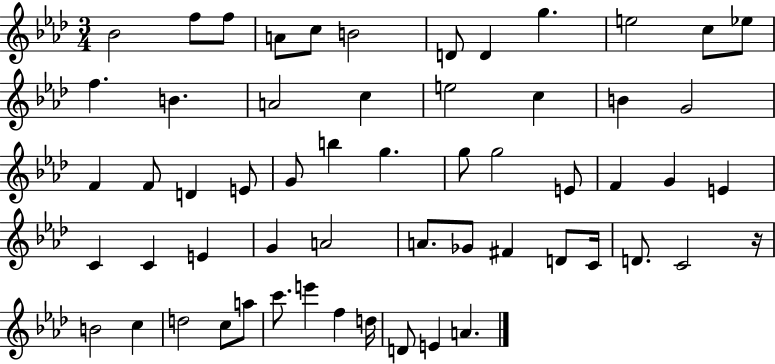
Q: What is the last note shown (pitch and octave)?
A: A4